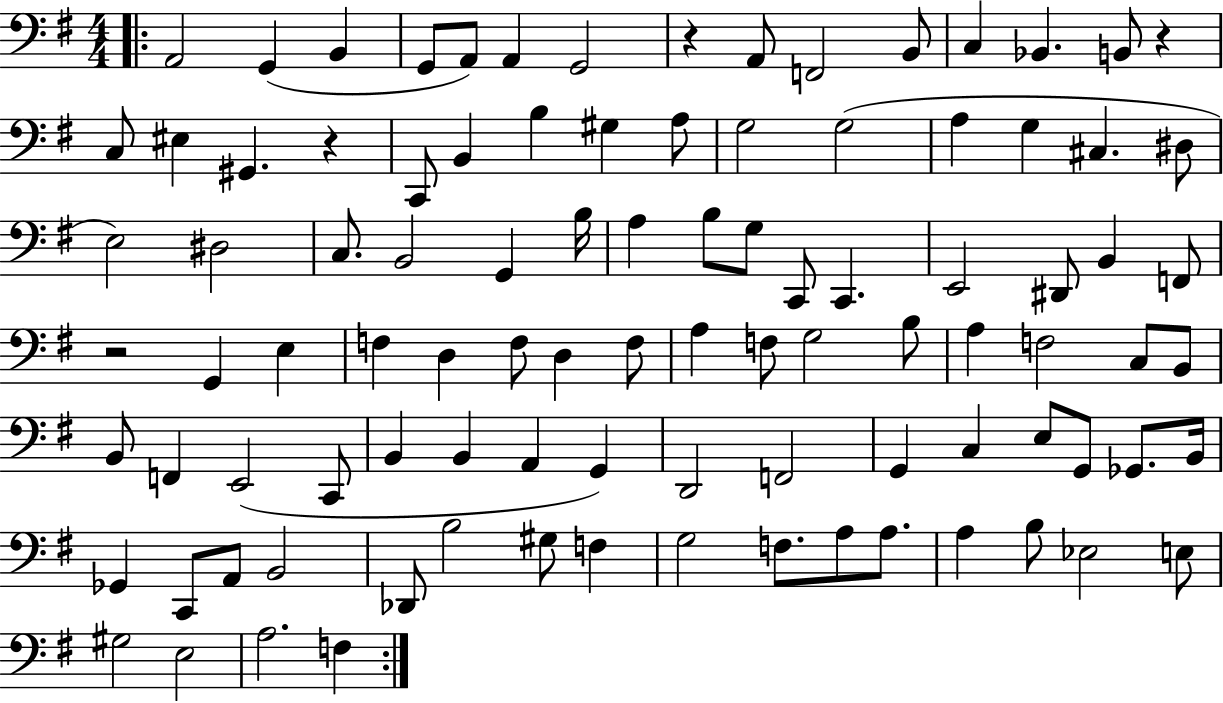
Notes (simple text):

A2/h G2/q B2/q G2/e A2/e A2/q G2/h R/q A2/e F2/h B2/e C3/q Bb2/q. B2/e R/q C3/e E#3/q G#2/q. R/q C2/e B2/q B3/q G#3/q A3/e G3/h G3/h A3/q G3/q C#3/q. D#3/e E3/h D#3/h C3/e. B2/h G2/q B3/s A3/q B3/e G3/e C2/e C2/q. E2/h D#2/e B2/q F2/e R/h G2/q E3/q F3/q D3/q F3/e D3/q F3/e A3/q F3/e G3/h B3/e A3/q F3/h C3/e B2/e B2/e F2/q E2/h C2/e B2/q B2/q A2/q G2/q D2/h F2/h G2/q C3/q E3/e G2/e Gb2/e. B2/s Gb2/q C2/e A2/e B2/h Db2/e B3/h G#3/e F3/q G3/h F3/e. A3/e A3/e. A3/q B3/e Eb3/h E3/e G#3/h E3/h A3/h. F3/q